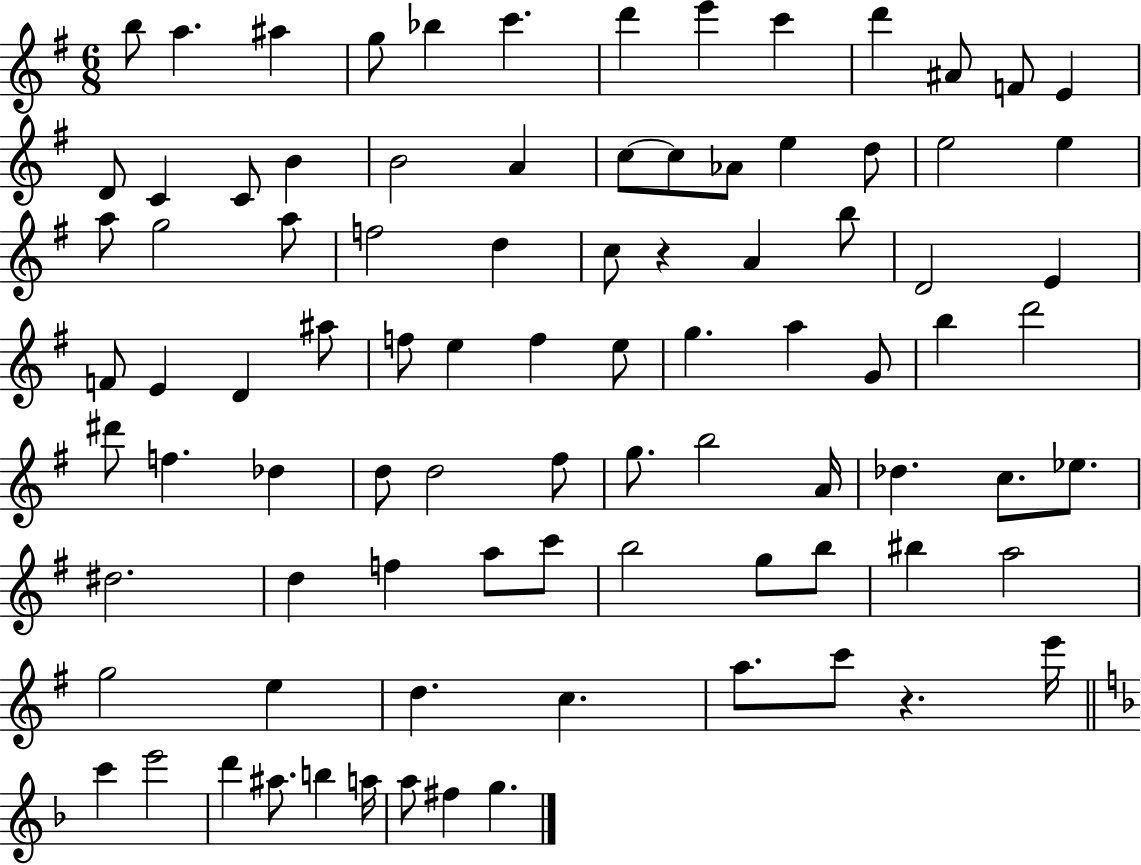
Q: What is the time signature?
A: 6/8